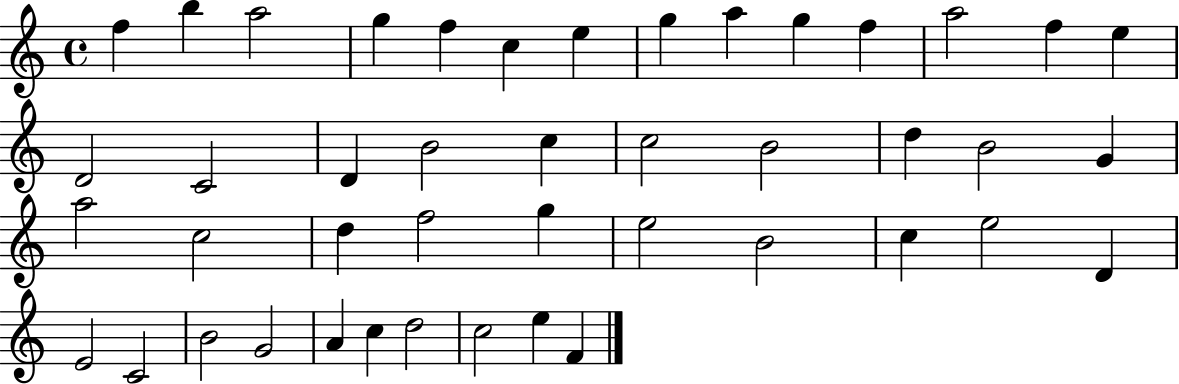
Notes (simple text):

F5/q B5/q A5/h G5/q F5/q C5/q E5/q G5/q A5/q G5/q F5/q A5/h F5/q E5/q D4/h C4/h D4/q B4/h C5/q C5/h B4/h D5/q B4/h G4/q A5/h C5/h D5/q F5/h G5/q E5/h B4/h C5/q E5/h D4/q E4/h C4/h B4/h G4/h A4/q C5/q D5/h C5/h E5/q F4/q